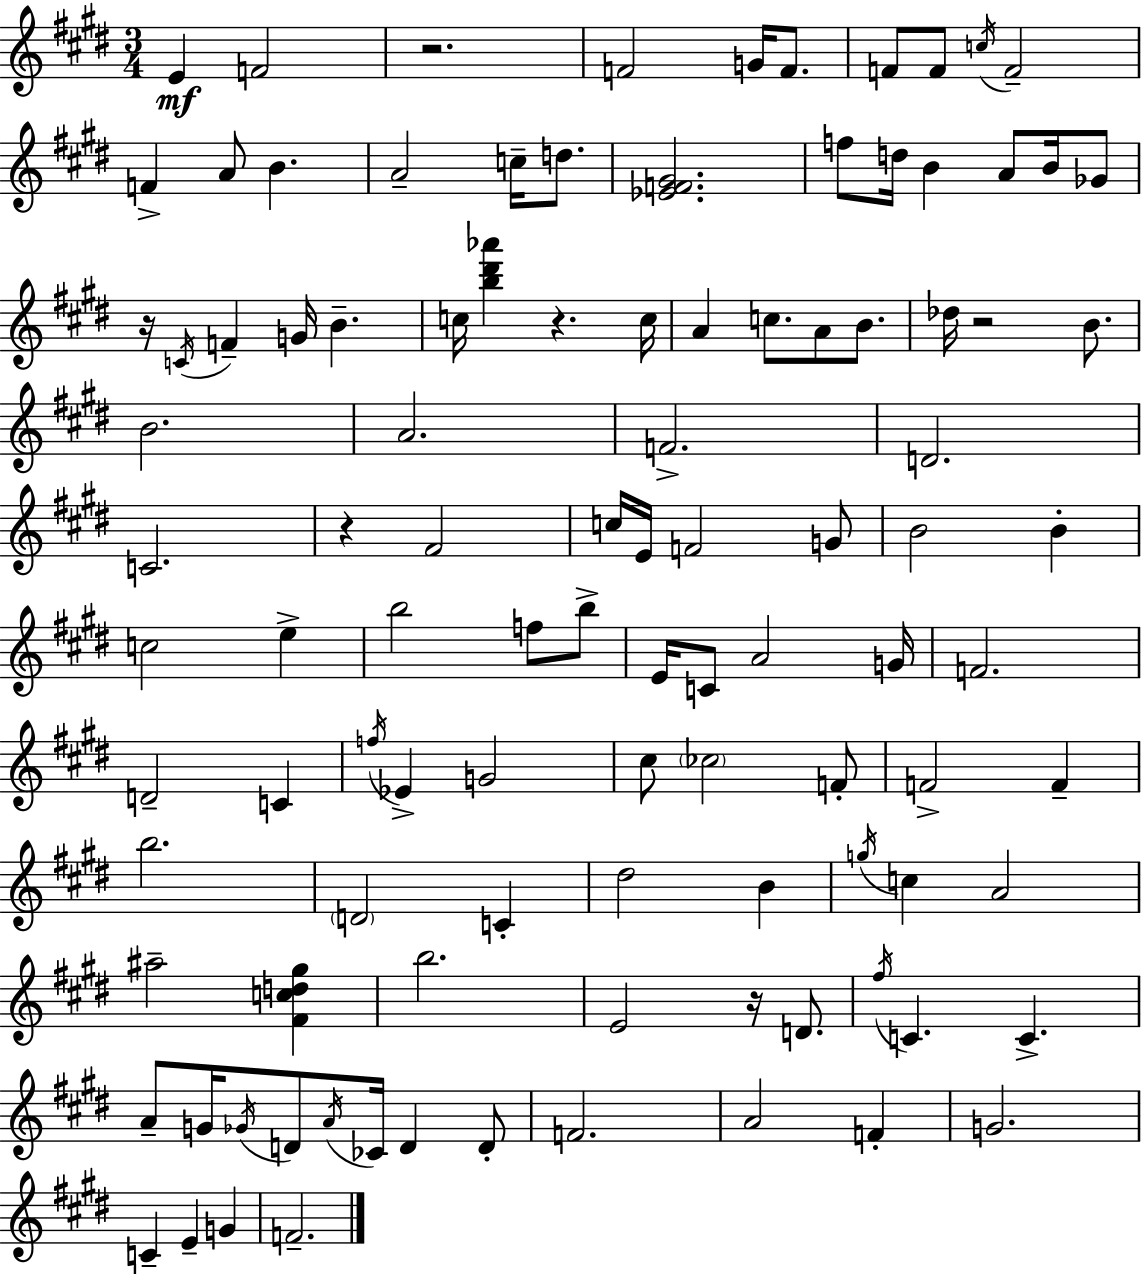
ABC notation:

X:1
T:
M:3/4
L:1/8
K:E
!mf!E2 =F4 | z6 | =F4 =G/2 =F3/2 | =F =F {/=c/2} !tenuto!=F4 |
!accent!=F2 A B3 | !tenuto!A4 !tenuto!=c/2 =d3/2 | [_E=FG]6 | =f =d/2 B2 A B/2 _G |
z/2 {/=C/2} !tenuto!=F2 =G/2 !tenuto!B3 | =c/2 [bd'_a']2 z3 =c/2 | A2 =c3/2 A B3/2 | _d/2 z4 B3/2 |
B6 | A6 | !accent!=F6 | =D6 |
=C6 | z2 F4 | =c/2 E/2 =F4 =G | B4 .B2 |
=c4 !accent!e2 | b4 =f !accent!b | E/2 =C A4 =G/2 | =F6 |
!tenuto!=D4 =C2 | {/=f/2} !accent!_E2 =G4 | c _c4 .=F | !accent!=F4 !tenuto!=F2 |
b6 | =D4 .=C2 | d4 B2 | {/=g/2} =c2 A4 |
!tenuto!^a4 [F=c=dg]2 | b6 | E4 z/2 =D3/2 | {/f/2} =C3 !accent!=C3 |
!tenuto!A =G/2 {/_G/2} =D {/A/2} _C/2 =D2 .=D | =F6 | A4 .=F2 | =G6 |
!tenuto!=C2 !tenuto!E2 =G2 | !tenuto!=F6 |]